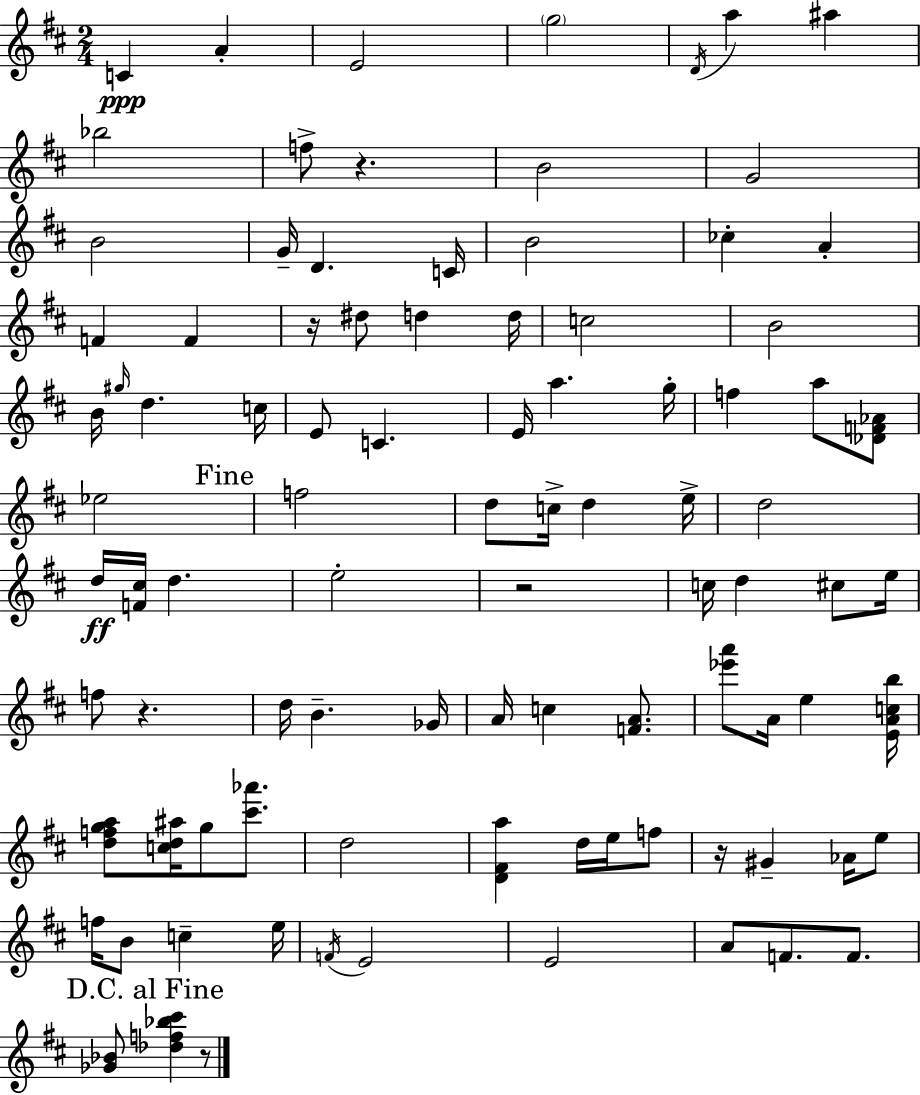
{
  \clef treble
  \numericTimeSignature
  \time 2/4
  \key d \major
  c'4\ppp a'4-. | e'2 | \parenthesize g''2 | \acciaccatura { d'16 } a''4 ais''4 | \break bes''2 | f''8-> r4. | b'2 | g'2 | \break b'2 | g'16-- d'4. c'16 | b'2 | ces''4-. a'4-. | \break f'4 f'4 | r16 dis''8 d''4 d''16 | c''2 | b'2 | \break b'16 \grace { gis''16 } d''4. c''16 | e'8 c'4. | e'16 a''4. g''16-. | f''4 a''8 <des' f' aes'>8 | \break ees''2 | \once \override Score.RehearsalMark.break-visibility = #begin-of-line-invisible \once \override Score.RehearsalMark.self-alignment-X = #RIGHT \mark "Fine" f''2 | d''8 c''16-> d''4 e''16-> | d''2 | \break d''16\ff <f' cis''>16 d''4. | e''2-. | r2 | c''16 d''4 cis''8 e''16 | \break f''8 r4. | d''16 b'4.-- ges'16 | a'16 c''4 <f' a'>8. | <ees''' a'''>8 a'16 e''4 <e' a' c'' b''>16 | \break <d'' f'' g'' a''>8 <c'' d'' ais''>16 g''8 <cis''' aes'''>8. | d''2 | <d' fis' a''>4 d''16 e''16 f''8 | r16 gis'4-- aes'16 e''8 | \break f''16 b'8 c''4-- e''16 | \acciaccatura { f'16 } e'2 | e'2 | a'8 f'8. f'8. | \break <ges' bes'>8 <des'' f'' bes'' cis'''>4 r8 | \once \override Score.RehearsalMark.break-visibility = #begin-of-line-invisible \once \override Score.RehearsalMark.self-alignment-X = #RIGHT \mark "D.C. al Fine" \bar "|."
}